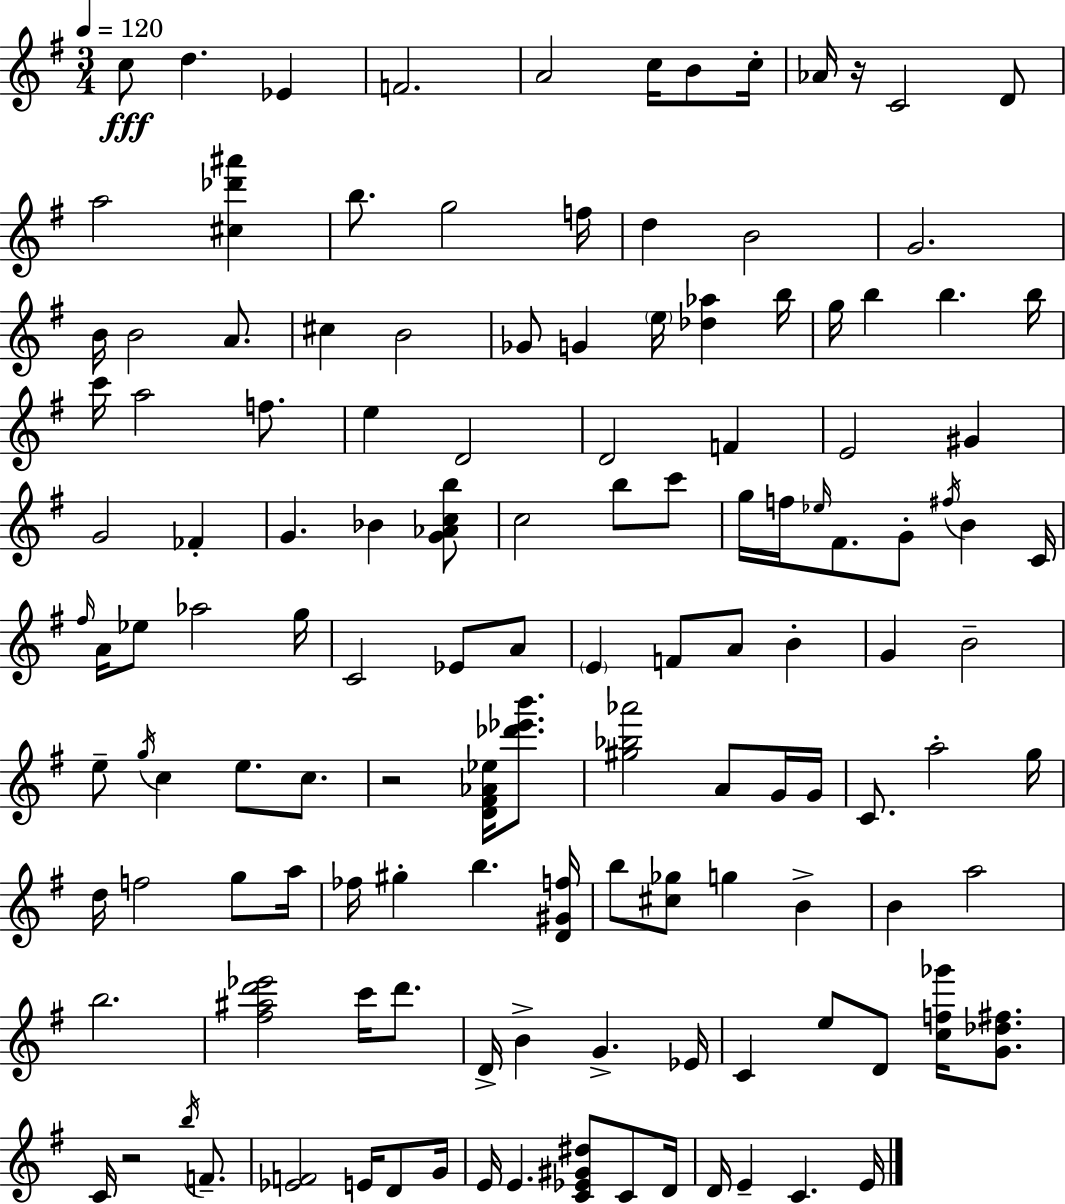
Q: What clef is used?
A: treble